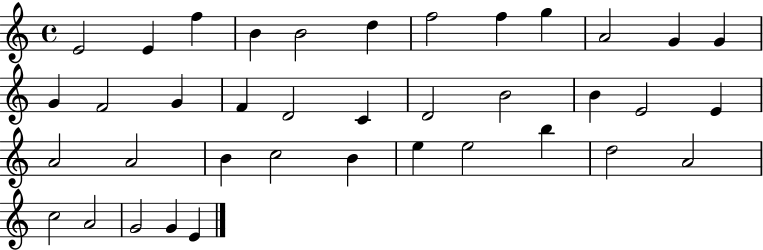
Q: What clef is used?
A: treble